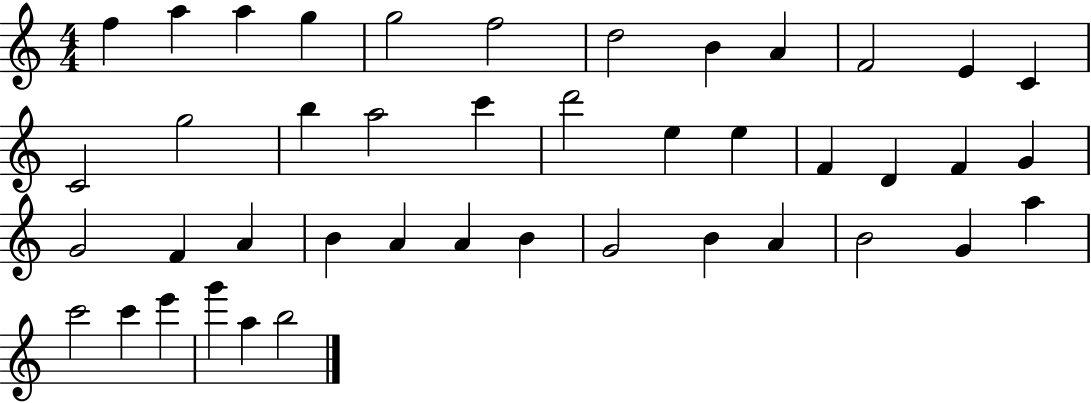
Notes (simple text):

F5/q A5/q A5/q G5/q G5/h F5/h D5/h B4/q A4/q F4/h E4/q C4/q C4/h G5/h B5/q A5/h C6/q D6/h E5/q E5/q F4/q D4/q F4/q G4/q G4/h F4/q A4/q B4/q A4/q A4/q B4/q G4/h B4/q A4/q B4/h G4/q A5/q C6/h C6/q E6/q G6/q A5/q B5/h